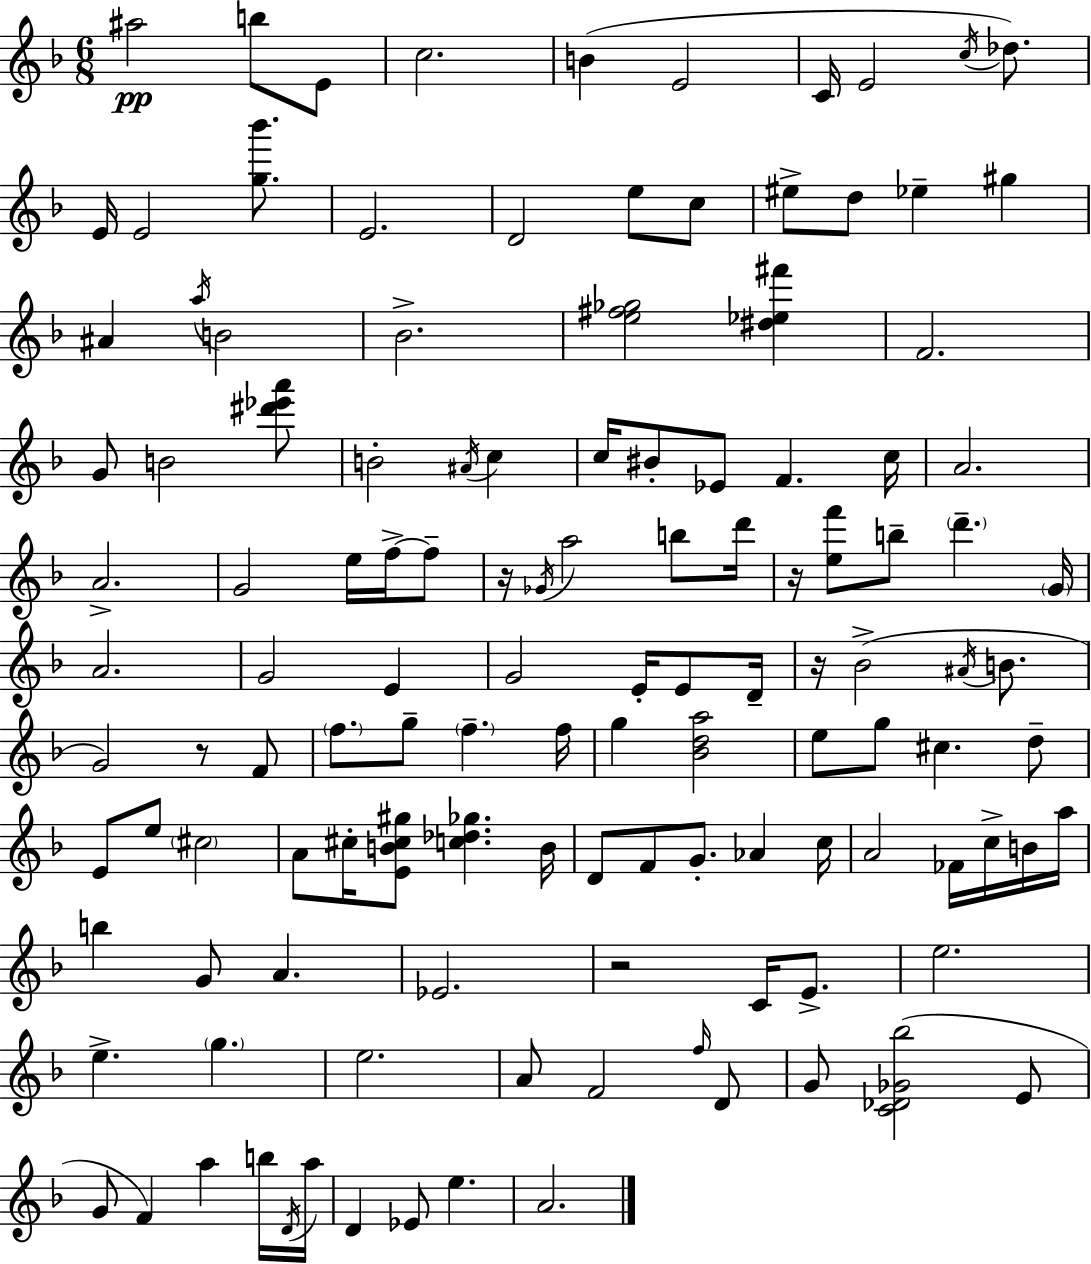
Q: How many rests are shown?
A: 5